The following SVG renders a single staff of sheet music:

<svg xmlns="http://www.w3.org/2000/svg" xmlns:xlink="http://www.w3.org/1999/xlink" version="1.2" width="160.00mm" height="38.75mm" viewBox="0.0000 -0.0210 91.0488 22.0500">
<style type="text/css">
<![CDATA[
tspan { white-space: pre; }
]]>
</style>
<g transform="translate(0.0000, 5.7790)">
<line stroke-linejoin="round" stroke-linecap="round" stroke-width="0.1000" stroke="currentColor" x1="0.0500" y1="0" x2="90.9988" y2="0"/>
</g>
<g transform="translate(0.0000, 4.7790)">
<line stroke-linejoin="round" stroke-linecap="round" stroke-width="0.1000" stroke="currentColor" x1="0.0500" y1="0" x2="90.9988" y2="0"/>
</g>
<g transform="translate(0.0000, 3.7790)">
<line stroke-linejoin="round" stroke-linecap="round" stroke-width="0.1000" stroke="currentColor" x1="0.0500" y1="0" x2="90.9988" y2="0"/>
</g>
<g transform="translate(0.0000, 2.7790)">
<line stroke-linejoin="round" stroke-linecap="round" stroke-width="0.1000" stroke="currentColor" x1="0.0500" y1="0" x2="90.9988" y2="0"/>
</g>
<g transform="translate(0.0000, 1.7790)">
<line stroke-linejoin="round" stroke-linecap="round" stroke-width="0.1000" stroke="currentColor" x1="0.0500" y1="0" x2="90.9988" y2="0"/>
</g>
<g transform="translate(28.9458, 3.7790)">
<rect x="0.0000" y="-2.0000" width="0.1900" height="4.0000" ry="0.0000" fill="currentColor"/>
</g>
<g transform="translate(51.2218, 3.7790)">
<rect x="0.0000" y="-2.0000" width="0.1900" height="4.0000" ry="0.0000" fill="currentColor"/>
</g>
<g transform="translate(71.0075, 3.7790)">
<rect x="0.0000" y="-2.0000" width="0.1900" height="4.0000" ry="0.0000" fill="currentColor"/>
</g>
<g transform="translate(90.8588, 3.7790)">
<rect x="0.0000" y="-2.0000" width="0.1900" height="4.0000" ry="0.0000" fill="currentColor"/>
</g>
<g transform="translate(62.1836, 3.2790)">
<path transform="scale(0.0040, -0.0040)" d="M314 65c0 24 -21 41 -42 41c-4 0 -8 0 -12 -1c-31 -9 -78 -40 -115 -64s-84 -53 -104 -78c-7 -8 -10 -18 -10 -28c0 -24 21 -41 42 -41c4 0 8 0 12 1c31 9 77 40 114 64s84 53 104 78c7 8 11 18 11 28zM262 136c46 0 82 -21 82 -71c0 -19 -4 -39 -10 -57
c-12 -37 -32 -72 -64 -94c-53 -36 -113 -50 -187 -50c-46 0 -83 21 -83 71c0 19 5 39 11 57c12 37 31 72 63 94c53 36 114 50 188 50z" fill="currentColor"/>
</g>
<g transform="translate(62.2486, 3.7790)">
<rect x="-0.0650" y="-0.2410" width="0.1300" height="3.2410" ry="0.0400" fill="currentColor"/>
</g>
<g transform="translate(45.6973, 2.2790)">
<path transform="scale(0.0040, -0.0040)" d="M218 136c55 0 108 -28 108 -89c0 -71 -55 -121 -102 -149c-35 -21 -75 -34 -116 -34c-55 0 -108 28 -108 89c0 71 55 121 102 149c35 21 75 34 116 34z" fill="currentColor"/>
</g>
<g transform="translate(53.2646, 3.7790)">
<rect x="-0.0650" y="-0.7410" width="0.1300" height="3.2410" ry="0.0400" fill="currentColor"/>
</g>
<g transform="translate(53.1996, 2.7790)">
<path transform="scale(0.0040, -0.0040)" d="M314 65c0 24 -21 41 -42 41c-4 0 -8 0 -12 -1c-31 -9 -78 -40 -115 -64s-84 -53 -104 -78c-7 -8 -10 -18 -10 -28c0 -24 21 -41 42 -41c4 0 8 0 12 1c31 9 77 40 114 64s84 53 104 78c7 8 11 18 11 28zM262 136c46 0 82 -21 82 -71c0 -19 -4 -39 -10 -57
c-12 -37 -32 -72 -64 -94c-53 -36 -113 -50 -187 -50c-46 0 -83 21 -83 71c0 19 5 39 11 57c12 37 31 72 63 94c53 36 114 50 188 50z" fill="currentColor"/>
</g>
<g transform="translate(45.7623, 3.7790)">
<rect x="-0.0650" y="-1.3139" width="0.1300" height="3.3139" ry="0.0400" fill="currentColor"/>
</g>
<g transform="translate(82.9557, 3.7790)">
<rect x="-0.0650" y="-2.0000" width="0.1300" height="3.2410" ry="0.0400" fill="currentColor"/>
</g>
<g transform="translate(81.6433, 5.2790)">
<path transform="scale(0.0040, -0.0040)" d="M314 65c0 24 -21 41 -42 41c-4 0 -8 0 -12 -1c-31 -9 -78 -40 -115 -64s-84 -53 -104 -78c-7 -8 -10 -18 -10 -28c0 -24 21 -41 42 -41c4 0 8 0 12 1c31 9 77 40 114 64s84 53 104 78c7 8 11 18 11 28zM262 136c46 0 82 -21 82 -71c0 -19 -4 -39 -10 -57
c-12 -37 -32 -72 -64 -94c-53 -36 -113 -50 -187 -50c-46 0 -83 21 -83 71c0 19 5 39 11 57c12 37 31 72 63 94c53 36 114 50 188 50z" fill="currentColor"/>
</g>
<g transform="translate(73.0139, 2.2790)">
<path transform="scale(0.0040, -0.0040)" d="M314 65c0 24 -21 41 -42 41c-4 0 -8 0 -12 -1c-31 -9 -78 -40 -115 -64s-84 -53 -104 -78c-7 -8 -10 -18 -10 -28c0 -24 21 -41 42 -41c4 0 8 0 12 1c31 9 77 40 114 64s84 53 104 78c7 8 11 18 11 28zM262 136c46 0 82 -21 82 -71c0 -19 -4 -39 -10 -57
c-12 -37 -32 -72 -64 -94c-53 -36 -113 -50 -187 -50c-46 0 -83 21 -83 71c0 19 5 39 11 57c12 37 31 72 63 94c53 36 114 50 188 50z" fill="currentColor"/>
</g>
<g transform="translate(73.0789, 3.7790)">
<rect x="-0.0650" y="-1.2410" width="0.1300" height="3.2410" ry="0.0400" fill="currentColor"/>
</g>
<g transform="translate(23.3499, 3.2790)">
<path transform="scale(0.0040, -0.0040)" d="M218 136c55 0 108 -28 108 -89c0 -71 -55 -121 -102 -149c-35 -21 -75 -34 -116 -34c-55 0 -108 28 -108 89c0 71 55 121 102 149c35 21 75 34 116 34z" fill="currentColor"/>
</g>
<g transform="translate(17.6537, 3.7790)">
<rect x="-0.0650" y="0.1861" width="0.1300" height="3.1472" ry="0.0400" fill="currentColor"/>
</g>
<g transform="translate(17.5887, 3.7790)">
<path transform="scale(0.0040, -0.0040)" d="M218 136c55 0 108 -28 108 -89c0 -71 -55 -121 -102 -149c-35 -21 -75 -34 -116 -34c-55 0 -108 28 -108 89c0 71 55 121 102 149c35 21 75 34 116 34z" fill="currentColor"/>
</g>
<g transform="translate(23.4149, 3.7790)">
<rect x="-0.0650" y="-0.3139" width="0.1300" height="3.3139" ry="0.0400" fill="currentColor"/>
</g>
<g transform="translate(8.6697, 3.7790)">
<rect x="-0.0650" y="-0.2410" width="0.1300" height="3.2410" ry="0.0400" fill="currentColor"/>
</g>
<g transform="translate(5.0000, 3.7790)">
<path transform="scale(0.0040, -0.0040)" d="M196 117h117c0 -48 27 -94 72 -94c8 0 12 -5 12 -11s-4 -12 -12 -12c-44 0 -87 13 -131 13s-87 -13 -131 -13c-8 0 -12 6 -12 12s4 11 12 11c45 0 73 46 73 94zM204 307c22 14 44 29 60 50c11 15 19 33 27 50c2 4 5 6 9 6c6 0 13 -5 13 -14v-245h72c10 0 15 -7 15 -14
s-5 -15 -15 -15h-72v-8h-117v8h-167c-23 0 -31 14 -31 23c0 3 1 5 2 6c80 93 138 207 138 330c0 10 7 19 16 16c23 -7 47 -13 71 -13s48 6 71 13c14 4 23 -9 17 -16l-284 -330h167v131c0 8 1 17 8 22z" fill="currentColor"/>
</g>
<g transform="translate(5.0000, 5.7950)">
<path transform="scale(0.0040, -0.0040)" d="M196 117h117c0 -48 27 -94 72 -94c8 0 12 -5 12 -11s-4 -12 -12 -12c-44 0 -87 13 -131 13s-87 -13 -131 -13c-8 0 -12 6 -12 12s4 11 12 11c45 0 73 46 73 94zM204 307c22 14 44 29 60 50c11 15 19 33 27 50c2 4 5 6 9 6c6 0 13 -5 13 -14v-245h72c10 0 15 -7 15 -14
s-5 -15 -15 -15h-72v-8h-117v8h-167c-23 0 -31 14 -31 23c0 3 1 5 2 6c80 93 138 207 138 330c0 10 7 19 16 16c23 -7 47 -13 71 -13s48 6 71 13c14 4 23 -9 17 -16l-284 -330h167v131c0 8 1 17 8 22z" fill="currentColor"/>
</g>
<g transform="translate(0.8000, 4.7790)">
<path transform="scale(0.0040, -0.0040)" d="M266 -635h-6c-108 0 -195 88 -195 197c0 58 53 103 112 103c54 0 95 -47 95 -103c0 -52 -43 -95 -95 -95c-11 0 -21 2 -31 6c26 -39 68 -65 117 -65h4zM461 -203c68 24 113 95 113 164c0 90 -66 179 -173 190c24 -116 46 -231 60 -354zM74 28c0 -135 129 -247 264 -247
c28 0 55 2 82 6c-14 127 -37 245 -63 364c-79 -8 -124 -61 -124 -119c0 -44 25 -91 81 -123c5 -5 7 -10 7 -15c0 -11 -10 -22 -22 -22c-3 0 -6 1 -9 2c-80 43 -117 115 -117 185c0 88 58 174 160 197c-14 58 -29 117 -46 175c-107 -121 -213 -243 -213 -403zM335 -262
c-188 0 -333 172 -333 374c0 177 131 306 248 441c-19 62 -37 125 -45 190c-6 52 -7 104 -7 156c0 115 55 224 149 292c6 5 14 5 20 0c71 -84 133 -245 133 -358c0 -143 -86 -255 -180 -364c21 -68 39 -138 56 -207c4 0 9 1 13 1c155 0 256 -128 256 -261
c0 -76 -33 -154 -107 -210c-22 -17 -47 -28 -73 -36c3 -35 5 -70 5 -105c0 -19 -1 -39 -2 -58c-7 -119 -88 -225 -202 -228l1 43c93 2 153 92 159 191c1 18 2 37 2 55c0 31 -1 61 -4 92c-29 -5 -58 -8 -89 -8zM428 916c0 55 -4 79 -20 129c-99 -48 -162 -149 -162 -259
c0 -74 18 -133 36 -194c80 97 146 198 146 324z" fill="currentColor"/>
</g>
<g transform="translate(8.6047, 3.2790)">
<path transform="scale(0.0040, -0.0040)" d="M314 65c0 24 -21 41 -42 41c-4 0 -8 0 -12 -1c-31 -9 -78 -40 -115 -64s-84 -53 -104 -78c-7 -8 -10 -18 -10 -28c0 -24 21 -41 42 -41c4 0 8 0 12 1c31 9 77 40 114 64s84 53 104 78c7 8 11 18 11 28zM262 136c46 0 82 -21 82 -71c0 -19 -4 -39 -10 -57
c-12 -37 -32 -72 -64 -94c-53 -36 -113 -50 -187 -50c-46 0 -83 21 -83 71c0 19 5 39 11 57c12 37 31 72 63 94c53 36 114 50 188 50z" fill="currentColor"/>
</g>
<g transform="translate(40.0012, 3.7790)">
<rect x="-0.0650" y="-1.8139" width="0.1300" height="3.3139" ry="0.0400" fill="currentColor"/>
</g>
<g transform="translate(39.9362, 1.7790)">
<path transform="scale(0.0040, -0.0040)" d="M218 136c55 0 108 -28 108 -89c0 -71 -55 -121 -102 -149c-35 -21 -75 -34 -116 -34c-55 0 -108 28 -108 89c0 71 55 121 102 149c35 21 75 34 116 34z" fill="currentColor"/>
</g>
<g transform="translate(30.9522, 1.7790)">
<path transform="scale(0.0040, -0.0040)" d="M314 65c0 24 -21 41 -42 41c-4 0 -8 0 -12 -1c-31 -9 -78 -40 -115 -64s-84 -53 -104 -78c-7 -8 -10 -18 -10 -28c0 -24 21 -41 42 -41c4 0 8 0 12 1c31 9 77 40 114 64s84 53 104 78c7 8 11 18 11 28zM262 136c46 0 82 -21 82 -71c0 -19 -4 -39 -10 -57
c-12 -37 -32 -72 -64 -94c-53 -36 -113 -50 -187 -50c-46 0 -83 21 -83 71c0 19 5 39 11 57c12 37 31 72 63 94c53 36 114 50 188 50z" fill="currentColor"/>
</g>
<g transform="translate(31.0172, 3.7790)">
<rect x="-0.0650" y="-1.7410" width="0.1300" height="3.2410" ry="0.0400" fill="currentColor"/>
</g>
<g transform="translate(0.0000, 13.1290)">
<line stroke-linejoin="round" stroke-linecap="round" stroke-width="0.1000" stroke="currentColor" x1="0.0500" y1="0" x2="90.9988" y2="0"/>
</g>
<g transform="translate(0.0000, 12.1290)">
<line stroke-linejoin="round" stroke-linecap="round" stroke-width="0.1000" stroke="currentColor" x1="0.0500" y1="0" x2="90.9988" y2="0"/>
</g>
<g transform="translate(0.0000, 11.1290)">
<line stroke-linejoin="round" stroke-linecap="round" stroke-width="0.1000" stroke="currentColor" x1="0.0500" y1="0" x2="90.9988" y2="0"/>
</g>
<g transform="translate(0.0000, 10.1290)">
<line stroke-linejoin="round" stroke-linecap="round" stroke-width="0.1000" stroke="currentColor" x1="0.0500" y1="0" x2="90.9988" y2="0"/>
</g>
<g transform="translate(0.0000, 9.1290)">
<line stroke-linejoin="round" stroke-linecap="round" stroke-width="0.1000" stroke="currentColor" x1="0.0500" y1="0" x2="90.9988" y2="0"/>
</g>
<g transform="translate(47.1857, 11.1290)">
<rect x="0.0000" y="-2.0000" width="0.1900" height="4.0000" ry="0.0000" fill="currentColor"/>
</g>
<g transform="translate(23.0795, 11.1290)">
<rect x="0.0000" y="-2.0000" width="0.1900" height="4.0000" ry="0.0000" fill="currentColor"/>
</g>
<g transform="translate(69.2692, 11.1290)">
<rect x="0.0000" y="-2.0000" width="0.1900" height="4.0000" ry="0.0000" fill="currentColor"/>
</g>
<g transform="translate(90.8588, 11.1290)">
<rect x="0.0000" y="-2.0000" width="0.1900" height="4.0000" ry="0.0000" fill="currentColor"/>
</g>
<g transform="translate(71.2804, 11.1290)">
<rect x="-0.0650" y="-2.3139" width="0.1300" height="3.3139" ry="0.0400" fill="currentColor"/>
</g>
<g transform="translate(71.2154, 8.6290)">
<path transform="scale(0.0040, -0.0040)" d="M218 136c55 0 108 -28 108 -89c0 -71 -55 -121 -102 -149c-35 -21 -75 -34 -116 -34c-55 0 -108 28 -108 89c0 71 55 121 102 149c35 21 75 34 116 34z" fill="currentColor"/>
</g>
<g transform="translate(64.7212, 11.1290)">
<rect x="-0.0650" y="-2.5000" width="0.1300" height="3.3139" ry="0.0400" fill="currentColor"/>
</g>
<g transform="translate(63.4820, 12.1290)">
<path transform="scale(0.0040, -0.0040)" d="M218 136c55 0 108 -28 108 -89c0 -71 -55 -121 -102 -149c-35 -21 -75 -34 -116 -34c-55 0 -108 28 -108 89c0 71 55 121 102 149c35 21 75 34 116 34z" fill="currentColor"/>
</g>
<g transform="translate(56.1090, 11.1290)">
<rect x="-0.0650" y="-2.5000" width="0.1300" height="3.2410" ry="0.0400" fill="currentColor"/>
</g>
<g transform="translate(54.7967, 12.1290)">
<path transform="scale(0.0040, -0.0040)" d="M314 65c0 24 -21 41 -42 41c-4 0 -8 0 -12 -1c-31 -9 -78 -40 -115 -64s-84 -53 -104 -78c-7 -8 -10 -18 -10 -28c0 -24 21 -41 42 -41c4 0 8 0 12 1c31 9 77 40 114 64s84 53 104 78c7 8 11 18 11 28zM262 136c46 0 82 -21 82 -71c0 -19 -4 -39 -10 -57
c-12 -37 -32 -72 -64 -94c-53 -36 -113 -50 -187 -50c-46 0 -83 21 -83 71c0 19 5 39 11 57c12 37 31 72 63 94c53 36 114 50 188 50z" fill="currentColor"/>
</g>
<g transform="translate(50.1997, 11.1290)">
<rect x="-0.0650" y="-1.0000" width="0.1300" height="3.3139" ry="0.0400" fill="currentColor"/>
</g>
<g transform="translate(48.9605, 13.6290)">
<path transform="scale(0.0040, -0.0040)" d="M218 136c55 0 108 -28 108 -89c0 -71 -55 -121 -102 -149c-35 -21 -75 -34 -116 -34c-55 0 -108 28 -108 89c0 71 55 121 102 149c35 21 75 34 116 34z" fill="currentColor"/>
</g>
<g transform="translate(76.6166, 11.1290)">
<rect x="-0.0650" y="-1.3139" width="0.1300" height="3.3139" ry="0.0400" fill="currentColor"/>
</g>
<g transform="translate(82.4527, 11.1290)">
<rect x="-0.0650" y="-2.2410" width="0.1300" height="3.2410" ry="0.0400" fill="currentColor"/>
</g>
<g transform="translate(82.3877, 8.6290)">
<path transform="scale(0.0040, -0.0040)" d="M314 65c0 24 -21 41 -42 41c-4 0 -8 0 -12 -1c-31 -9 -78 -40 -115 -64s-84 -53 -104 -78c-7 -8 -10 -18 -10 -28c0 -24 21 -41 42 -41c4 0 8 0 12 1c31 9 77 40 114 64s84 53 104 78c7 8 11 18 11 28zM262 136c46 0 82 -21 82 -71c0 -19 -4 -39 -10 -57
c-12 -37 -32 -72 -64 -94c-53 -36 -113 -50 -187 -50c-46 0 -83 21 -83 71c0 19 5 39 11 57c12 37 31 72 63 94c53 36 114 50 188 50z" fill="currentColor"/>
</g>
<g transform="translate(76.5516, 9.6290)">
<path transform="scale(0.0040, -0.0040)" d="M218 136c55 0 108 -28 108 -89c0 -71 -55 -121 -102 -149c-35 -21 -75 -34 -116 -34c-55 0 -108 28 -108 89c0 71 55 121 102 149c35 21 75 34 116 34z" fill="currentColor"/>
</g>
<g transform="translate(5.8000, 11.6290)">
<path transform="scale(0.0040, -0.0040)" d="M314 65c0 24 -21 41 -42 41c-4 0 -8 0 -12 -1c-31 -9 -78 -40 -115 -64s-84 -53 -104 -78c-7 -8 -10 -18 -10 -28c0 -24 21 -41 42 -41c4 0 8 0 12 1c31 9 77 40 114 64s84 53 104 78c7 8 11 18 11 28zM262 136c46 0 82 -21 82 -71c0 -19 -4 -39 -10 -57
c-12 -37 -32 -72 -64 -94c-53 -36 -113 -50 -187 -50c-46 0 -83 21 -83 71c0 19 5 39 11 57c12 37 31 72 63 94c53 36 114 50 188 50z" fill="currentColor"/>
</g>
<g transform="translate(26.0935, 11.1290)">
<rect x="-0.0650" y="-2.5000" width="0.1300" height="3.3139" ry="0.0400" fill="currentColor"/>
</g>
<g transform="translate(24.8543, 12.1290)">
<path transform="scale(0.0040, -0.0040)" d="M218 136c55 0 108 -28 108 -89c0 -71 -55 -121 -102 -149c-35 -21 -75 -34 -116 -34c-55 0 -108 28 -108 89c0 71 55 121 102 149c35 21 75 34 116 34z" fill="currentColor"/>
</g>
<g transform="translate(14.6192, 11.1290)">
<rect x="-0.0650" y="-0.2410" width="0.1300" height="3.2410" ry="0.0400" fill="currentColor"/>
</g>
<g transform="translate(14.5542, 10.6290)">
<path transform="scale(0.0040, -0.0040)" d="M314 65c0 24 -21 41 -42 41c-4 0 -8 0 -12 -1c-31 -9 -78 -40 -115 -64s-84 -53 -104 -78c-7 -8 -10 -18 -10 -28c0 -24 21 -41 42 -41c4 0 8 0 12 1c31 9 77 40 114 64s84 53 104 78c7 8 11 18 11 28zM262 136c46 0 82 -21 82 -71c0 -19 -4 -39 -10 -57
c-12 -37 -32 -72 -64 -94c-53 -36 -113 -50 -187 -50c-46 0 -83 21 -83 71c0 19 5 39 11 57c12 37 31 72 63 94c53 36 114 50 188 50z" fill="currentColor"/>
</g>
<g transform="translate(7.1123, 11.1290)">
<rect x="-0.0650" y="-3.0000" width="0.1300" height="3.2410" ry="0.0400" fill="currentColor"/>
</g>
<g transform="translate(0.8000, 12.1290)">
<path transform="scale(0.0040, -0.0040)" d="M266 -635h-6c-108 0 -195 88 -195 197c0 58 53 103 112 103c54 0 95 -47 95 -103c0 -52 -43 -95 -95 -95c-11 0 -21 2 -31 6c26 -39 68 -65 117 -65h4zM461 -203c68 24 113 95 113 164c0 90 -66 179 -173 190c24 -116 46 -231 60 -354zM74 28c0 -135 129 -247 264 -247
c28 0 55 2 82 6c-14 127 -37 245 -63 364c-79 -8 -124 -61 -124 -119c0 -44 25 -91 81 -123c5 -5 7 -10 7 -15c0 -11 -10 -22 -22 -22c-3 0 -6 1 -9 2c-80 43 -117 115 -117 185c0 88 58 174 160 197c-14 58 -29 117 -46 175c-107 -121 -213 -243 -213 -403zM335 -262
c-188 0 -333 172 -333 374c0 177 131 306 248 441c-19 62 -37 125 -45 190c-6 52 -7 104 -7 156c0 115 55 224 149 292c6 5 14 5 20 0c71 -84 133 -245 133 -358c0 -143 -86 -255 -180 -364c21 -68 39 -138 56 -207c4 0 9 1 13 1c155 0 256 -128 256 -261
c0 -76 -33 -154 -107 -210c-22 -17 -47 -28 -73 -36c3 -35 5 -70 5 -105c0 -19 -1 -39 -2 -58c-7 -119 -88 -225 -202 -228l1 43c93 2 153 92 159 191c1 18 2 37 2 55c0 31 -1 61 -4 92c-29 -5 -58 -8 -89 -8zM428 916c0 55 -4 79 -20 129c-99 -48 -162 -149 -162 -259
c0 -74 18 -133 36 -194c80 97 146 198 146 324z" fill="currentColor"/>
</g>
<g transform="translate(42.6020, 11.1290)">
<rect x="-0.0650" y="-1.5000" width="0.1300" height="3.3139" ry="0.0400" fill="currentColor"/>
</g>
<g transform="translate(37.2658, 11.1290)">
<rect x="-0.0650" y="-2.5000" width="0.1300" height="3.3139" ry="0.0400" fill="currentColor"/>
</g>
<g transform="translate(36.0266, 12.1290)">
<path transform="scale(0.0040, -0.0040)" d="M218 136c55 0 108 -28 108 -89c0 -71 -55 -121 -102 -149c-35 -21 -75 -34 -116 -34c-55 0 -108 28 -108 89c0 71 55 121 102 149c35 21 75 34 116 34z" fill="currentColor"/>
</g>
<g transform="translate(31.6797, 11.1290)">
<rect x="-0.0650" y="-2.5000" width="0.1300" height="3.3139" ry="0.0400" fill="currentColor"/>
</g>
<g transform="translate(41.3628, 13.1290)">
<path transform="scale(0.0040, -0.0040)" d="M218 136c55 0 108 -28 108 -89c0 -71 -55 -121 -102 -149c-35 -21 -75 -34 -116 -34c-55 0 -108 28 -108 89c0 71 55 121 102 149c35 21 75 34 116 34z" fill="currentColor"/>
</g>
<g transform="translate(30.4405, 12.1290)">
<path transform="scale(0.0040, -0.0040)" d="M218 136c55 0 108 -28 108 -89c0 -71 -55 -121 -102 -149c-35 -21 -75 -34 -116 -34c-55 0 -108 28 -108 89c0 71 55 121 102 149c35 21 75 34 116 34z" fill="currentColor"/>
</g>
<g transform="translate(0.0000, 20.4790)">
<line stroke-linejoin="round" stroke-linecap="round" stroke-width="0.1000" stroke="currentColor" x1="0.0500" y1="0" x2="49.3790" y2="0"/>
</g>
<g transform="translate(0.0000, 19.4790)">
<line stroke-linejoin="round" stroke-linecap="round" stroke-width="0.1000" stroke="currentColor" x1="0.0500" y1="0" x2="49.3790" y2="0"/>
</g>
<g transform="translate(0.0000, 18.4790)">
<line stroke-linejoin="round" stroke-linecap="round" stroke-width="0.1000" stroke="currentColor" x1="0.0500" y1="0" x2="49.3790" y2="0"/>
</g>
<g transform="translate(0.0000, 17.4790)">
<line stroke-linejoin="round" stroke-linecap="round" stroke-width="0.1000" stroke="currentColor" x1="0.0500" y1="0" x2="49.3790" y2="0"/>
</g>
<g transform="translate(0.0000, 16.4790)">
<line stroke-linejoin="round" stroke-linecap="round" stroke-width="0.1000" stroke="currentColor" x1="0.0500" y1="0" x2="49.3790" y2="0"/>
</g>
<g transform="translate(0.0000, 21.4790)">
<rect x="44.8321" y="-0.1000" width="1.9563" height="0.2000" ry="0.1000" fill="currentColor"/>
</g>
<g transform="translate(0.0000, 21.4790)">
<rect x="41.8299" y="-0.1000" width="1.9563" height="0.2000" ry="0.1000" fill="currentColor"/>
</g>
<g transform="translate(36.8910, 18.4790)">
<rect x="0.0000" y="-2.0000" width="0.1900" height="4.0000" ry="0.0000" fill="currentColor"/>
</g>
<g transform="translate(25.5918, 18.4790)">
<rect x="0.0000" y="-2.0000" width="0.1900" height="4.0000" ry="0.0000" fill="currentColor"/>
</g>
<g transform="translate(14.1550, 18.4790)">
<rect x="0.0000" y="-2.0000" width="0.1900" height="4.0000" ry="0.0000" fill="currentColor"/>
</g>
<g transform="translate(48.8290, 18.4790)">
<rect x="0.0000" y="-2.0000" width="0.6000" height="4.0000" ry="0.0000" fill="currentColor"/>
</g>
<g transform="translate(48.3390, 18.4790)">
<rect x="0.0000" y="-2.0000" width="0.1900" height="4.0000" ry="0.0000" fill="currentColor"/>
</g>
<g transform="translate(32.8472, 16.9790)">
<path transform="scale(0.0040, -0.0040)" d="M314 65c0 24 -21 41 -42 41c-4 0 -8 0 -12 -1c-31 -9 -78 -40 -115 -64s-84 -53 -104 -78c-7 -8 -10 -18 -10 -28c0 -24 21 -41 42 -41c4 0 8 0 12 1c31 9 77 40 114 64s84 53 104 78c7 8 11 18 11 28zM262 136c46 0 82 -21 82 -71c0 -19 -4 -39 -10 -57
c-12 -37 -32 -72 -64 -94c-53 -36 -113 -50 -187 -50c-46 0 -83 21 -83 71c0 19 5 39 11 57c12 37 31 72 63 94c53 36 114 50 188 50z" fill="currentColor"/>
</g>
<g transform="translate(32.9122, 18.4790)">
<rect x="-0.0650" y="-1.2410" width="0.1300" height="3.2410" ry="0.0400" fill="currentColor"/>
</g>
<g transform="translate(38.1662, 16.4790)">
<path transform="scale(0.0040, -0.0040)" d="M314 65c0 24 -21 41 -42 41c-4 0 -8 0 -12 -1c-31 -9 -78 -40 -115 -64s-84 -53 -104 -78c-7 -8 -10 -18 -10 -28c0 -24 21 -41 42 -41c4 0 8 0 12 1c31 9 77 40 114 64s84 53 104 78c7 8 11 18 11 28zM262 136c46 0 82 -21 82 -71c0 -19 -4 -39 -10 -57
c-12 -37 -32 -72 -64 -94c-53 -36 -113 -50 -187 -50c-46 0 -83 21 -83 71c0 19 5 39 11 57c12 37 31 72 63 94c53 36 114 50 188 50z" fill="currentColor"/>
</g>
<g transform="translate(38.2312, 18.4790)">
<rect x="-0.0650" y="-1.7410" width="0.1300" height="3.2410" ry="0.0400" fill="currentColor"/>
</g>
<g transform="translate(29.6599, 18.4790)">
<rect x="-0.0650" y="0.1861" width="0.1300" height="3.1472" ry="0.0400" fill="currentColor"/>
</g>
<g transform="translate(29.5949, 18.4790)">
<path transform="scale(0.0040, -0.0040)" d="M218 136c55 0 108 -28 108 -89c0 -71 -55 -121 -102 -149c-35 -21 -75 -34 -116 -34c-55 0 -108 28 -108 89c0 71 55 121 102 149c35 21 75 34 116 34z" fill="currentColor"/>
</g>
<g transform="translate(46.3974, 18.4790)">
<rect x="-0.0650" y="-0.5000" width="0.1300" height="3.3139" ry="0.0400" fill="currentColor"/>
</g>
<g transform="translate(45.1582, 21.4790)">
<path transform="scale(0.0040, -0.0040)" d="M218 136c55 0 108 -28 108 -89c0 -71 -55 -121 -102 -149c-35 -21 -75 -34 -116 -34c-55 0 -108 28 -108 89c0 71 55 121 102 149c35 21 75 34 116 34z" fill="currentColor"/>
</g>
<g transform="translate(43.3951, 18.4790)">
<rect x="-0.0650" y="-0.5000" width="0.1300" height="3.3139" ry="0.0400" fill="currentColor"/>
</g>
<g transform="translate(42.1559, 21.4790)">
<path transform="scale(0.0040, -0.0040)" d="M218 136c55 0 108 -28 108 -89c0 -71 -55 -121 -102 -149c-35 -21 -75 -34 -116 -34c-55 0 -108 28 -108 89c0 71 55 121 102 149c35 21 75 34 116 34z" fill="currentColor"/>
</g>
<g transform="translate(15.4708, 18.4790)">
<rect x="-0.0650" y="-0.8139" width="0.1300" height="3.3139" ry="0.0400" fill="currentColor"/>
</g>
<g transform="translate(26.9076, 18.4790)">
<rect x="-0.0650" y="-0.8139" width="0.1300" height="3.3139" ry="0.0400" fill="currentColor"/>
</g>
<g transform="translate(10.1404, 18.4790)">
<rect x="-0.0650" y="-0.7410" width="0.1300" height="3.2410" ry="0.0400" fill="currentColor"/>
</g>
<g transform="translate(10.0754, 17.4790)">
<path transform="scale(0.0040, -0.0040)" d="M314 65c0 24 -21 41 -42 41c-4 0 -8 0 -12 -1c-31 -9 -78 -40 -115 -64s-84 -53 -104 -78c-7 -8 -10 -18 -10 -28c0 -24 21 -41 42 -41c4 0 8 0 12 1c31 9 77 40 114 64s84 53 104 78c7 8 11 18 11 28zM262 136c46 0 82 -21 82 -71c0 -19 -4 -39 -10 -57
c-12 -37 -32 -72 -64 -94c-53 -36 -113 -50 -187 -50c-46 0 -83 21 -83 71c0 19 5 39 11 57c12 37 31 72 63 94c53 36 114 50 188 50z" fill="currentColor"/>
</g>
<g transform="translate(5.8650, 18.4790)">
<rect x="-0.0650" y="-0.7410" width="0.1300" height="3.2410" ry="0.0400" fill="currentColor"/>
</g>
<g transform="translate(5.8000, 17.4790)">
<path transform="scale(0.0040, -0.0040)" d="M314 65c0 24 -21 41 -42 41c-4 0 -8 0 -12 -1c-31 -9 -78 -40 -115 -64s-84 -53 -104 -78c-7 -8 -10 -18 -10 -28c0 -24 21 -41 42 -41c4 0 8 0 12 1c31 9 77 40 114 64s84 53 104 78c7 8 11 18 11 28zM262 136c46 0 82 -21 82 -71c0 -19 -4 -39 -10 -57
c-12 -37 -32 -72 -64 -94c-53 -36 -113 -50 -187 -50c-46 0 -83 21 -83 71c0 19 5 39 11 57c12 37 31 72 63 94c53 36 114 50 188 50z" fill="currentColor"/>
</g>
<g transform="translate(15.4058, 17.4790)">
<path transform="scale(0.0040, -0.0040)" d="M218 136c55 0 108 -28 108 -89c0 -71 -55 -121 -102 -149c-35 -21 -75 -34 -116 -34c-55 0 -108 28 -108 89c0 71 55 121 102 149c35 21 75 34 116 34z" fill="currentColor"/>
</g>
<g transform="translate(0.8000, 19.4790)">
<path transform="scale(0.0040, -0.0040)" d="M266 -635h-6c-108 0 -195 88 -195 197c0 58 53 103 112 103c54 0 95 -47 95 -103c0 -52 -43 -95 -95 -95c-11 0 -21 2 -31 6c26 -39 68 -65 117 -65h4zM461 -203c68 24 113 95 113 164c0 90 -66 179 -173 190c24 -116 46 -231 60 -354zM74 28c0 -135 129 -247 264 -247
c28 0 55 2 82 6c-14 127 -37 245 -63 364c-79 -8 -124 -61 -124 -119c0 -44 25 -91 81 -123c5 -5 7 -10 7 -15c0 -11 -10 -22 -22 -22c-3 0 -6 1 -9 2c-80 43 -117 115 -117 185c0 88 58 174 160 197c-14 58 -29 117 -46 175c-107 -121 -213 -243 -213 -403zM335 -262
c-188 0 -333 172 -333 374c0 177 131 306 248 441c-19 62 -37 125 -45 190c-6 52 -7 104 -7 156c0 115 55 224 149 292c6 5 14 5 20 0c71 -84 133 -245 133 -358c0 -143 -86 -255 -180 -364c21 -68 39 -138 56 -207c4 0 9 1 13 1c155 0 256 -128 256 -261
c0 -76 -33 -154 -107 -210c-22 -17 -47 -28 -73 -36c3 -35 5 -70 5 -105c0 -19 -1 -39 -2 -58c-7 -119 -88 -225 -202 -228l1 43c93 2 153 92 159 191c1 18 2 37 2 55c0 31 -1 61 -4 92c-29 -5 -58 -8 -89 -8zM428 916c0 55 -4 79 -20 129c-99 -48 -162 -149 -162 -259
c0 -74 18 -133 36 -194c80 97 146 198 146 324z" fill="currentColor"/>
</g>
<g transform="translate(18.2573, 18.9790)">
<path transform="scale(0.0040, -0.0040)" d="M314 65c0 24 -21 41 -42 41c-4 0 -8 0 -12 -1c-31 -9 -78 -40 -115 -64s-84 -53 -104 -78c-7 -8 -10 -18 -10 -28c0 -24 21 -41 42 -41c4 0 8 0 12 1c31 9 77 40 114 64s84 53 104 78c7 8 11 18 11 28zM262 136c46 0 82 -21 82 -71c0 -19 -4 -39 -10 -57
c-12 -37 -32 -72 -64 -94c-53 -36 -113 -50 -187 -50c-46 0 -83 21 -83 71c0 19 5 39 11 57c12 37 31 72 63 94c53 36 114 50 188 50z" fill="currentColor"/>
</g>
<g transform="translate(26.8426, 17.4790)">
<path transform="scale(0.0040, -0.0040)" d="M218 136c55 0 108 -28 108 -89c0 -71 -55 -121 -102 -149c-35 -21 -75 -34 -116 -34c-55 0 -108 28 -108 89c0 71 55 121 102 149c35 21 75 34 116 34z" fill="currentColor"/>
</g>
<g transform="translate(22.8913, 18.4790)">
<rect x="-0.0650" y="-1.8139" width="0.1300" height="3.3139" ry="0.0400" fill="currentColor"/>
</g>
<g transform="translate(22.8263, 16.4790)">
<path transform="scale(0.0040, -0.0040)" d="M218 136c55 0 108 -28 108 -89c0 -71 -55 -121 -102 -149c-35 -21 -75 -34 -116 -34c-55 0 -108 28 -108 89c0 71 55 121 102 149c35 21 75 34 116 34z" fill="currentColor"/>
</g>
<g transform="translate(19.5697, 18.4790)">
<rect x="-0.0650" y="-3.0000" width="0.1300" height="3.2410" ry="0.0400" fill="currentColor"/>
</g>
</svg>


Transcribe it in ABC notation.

X:1
T:
M:4/4
L:1/8
K:C
c4 B2 c2 | f4 f2 e2 | d4 c4 | e4 F4 |
A4 c4 | G2 G2 G2 E2 | D2 G4 G2 | g2 e2 g4 |
d4 d4 | d2 A4 f2 | d2 B2 e4 | f4 C2 C2 |]